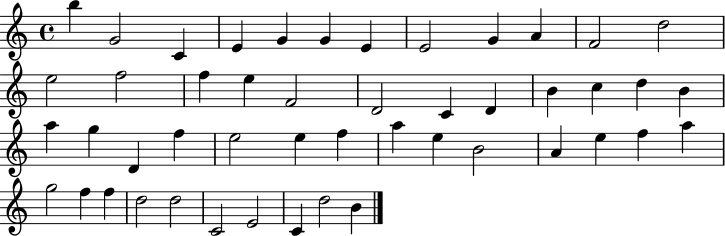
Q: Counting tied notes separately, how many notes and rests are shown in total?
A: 48